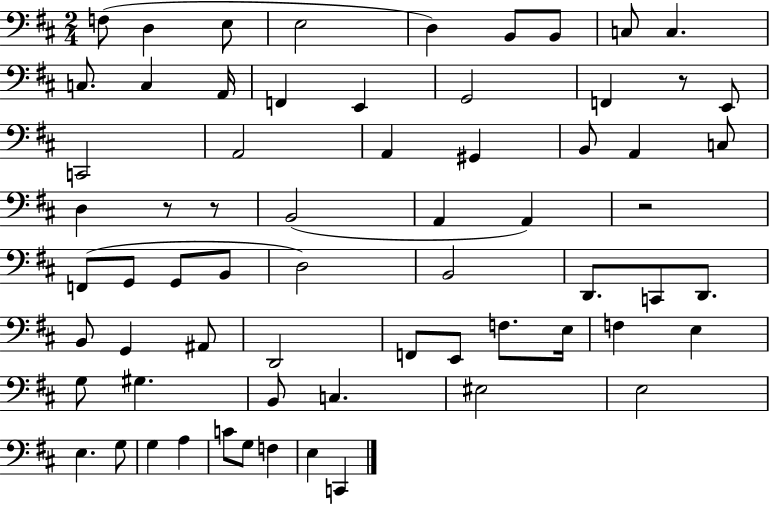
{
  \clef bass
  \numericTimeSignature
  \time 2/4
  \key d \major
  f8( d4 e8 | e2 | d4) b,8 b,8 | c8 c4. | \break c8. c4 a,16 | f,4 e,4 | g,2 | f,4 r8 e,8 | \break c,2 | a,2 | a,4 gis,4 | b,8 a,4 c8 | \break d4 r8 r8 | b,2( | a,4 a,4) | r2 | \break f,8( g,8 g,8 b,8 | d2) | b,2 | d,8. c,8 d,8. | \break b,8 g,4 ais,8 | d,2 | f,8 e,8 f8. e16 | f4 e4 | \break g8 gis4. | b,8 c4. | eis2 | e2 | \break e4. g8 | g4 a4 | c'8 g8 f4 | e4 c,4 | \break \bar "|."
}